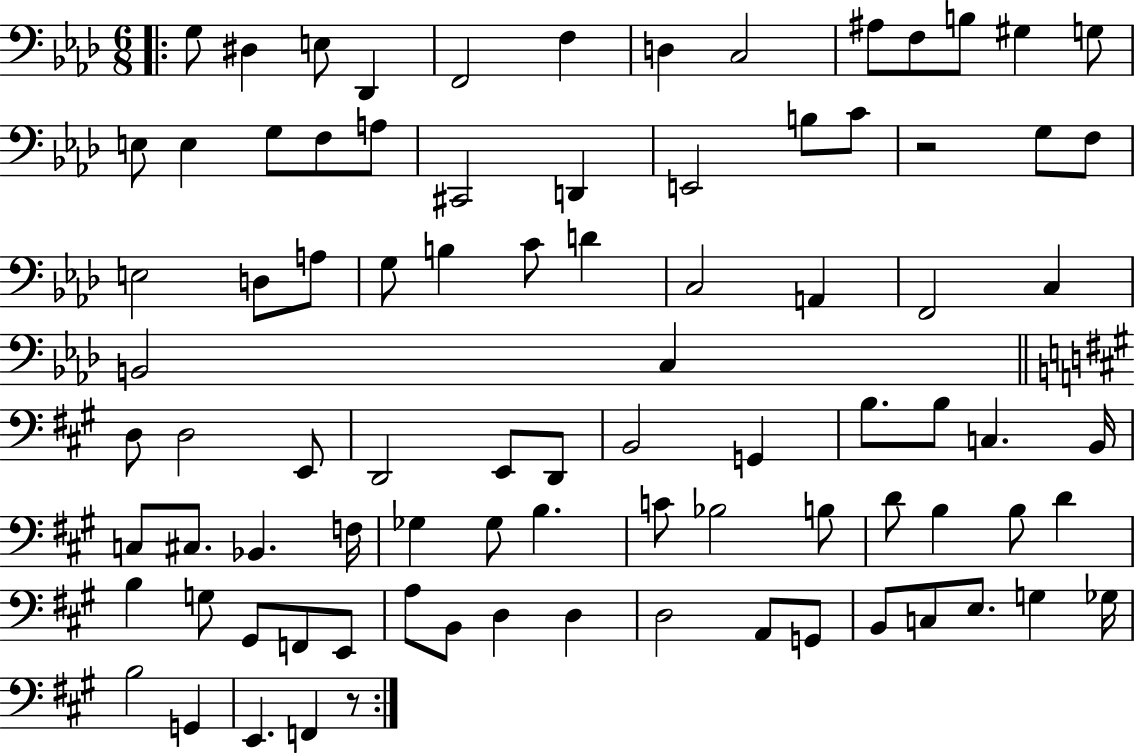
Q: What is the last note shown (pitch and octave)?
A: F2